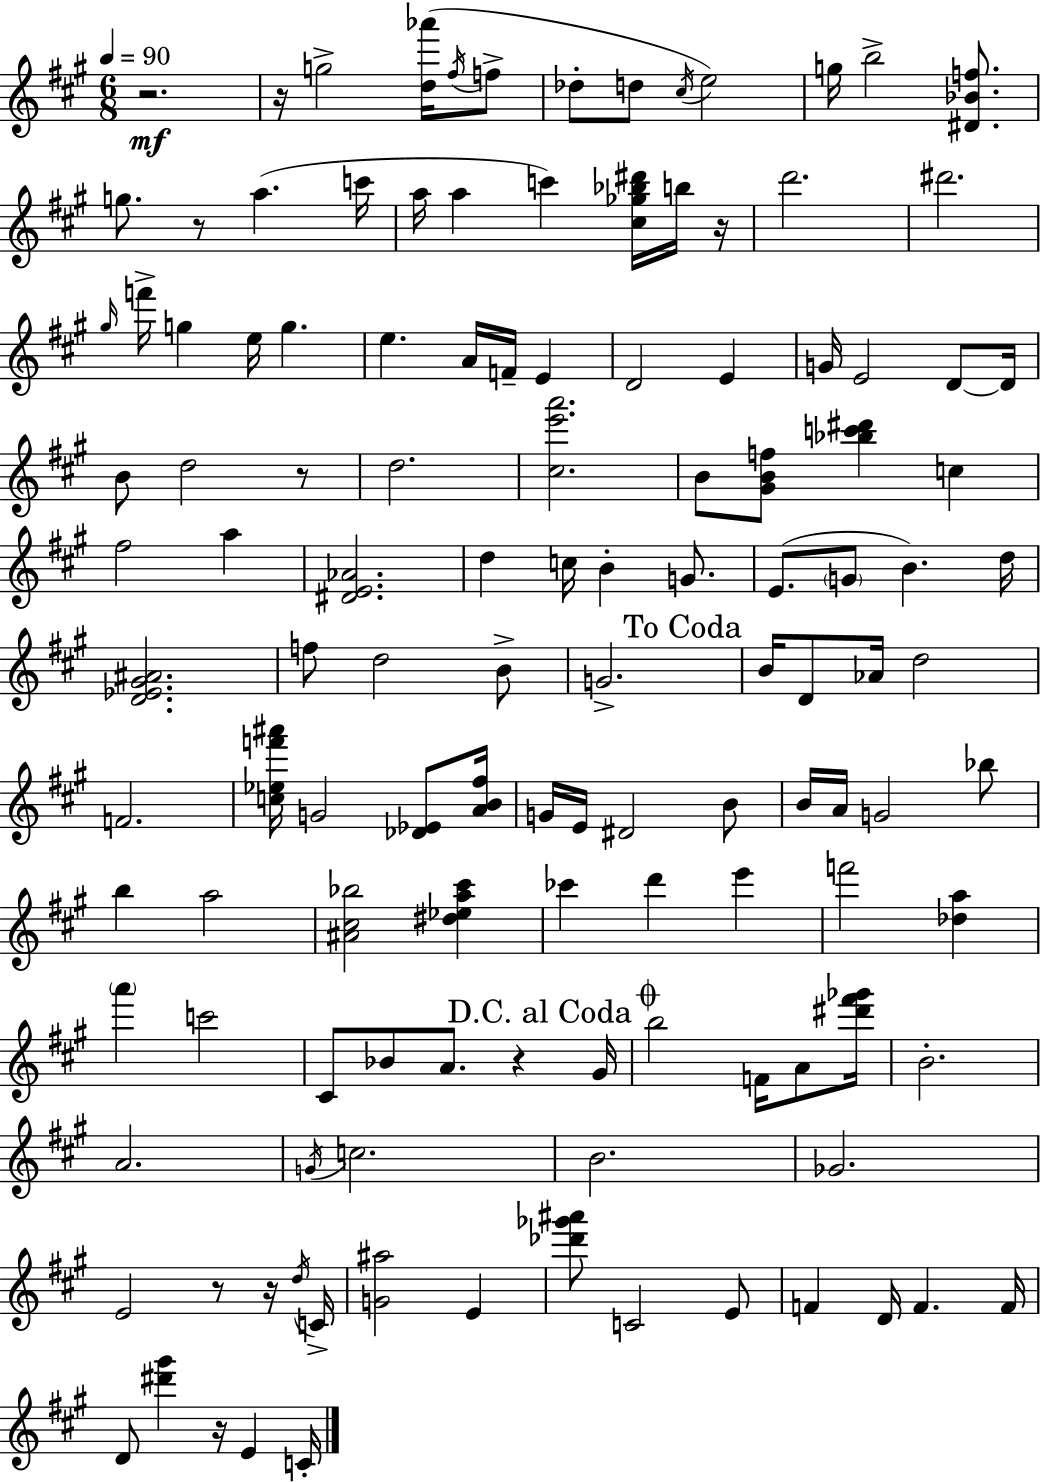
{
  \clef treble
  \numericTimeSignature
  \time 6/8
  \key a \major
  \tempo 4 = 90
  r2.\mf | r16 g''2-> <d'' aes'''>16( \acciaccatura { fis''16 } f''8-> | des''8-. d''8 \acciaccatura { cis''16 }) e''2 | g''16 b''2-> <dis' bes' f''>8. | \break g''8. r8 a''4.( c'''16 | a''16 a''4 c'''4) <cis'' ges'' bes'' dis'''>16 b''16 r16 | d'''2. | dis'''2. | \break \grace { gis''16 } f'''16-> g''4 e''16 g''4. | e''4. a'16 f'16-- e'4 | d'2 e'4 | g'16 e'2 d'8~ d'16 | \break b'8 d''2 r8 | d''2. | <cis'' e''' a'''>2. | b'8 <gis' b' f''>8 <bes'' c''' dis'''>4 c''4 | \break fis''2 a''4 | <dis' e' aes'>2. | d''4 c''16 b'4-. g'8. | e'8.( \parenthesize g'8 b'4.) d''16 | \break <d' ees' gis' ais'>2. | f''8 d''2 b'8-> | g'2.-> | \once \override Score.RehearsalMark.break-visibility = #begin-of-line-invisible \once \override Score.RehearsalMark.self-alignment-X = #RIGHT \mark "To Coda" b'16 d'8 aes'16 d''2 | \break f'2. | <c'' ees'' f''' ais'''>16 g'2 <des' ees'>8 <a' b' fis''>16 | g'16 e'16 dis'2 b'8 | b'16 a'16 g'2 bes''8 | \break b''4 a''2 | <ais' cis'' bes''>2 <dis'' ees'' a'' cis'''>4 | ces'''4 d'''4 e'''4 | f'''2 <des'' a''>4 | \break \parenthesize a'''4 c'''2 | cis'8 bes'8 a'8. r4 gis'16 | \once \override Score.RehearsalMark.break-visibility = #begin-of-line-invisible \once \override Score.RehearsalMark.self-alignment-X = #RIGHT \mark "D.C. al Coda" <>^\markup { \musicglyph "scripts.coda" } b''2 f'16 a'8 <dis''' fis''' ges'''>16 | b'2.-. | \break a'2. | \acciaccatura { g'16 } c''2. | b'2. | ges'2. | \break e'2 r8 r16 \acciaccatura { d''16 } c'16-> | <g' ais''>2 e'4 | <des''' ges''' ais'''>8 c'2 e'8 | f'4 d'16 f'4. f'16 | \break d'8 <dis''' gis'''>4 r16 e'4 c'16-. | \bar "|."
}